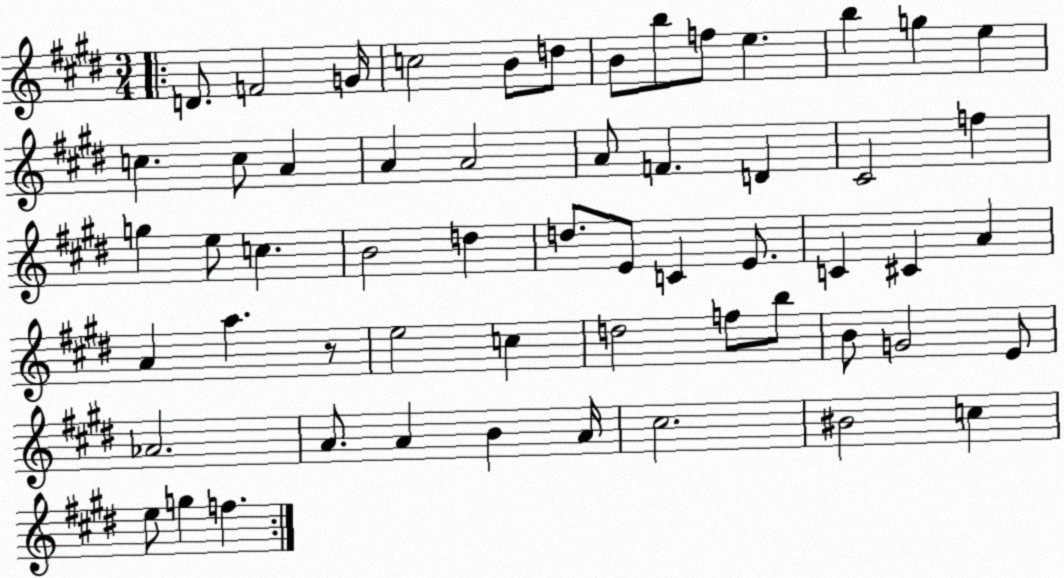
X:1
T:
M:3/4
L:1/8
K:E
|: =D3/2 =F4 =G/2 | =c4 B =d | B b =f e3 | b2 =g2 e2 |
=c3 =c A2 | A2 A4 | A =F3 =D2 | C4 =f2 |
=g2 e =c3 | B4 =d2 | =d3/2 E =C2 E3/2 | =C2 ^C2 A2 |
A2 a3 z | e4 =c2 | =d4 =f b | B =G4 E |
_A6 | A3/2 A2 B2 A/2 | c6 | ^B4 =c2 |
e =g2 =f3 :|